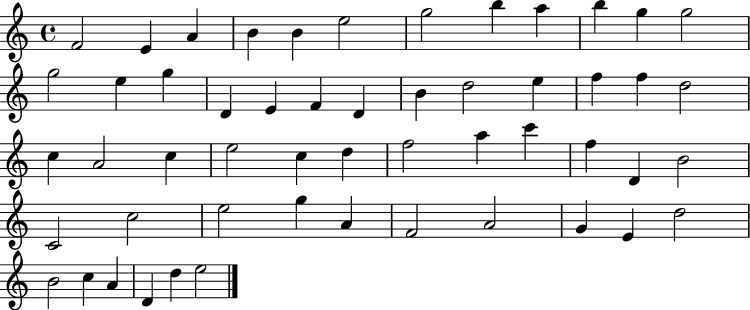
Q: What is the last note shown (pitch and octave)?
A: E5